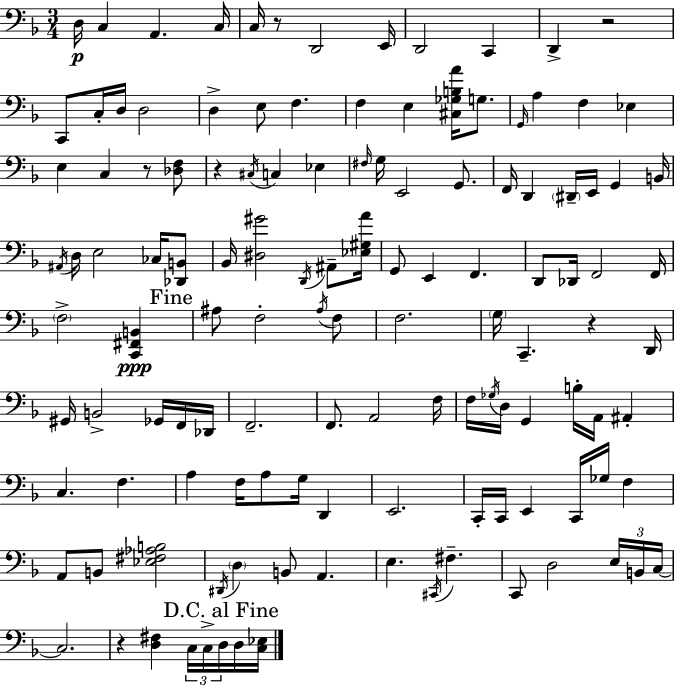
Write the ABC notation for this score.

X:1
T:
M:3/4
L:1/8
K:Dm clef=bass
!p!D,/2 C,2 A,,3 C,/2 | C,/2 z D,,4 E,,/2 | D,,4 C,,2 | !accent!D,,2 z4 |
C,, .C,/2 D,/2 D,4 | !accent!D,2 E, F,3 | F,2 E,2 [^C,_G,=B,A]/2 =G,3/2 | {G,,/2} A,2 F,2 _E,2 |
E,2 C,2 z [_D,F,] | z2 {/^C,/2} =C,2 _E,2 | {^F,/2} G,/2 E,,4 G,,3/2 | F,,/2 D,,2 !tenuto!^D,,/2 E,,/2 G,,2 =B,,/2 |
{/^A,,/2} D,/2 E,4 _C,/2 [_D,,=B,,] | B,,/2 [^D,^G]4 {/=D,,/2} !tenuto!^A,, [_E,^G,=A]/2 | G,, E,,2 F,,3 | D,, _D,,/2 F,,4 F,,/2 |
!accent!F,4 !ppp![C,,^F,,=B,,]2 "^Fine"| ^A, .F,4 {/^A,/2} F, | F,6 | G,/2 !tenuto!C,,3 z2 D,,/2 |
^G,,/2 !accent!=B,,4 _G,,/2 F,,/2 _D,,/2 | !tenuto!F,,6 | F,,3/2 A,,4 F,/2 | F,/2 {/_G,/2} D,/2 =G,,2 .=B,/2 A,,/2 .^A,,2 |
C,3 F,3 | A,2 F,/2 A, G,/2 D,,2 | E,,6 | .C,,/2 C,,/2 E,,2 C,,/2 _G,/2 F,2 |
A,, =B,, [_E,^F,_A,=B,]4 | {/^D,,/2} =D,2 =B,, A,,3 | E,3 {/^C,,/2} !tenuto!^F,3 | C,, D,4 (3E,/2 =B,,/2 C,/2- |
C,6 | z2 [D,^F,]2 (3C,/2 !accent!C,/2 D,/2 D,/2 [C,_E,]/2 "^D.C. al Fine"|]